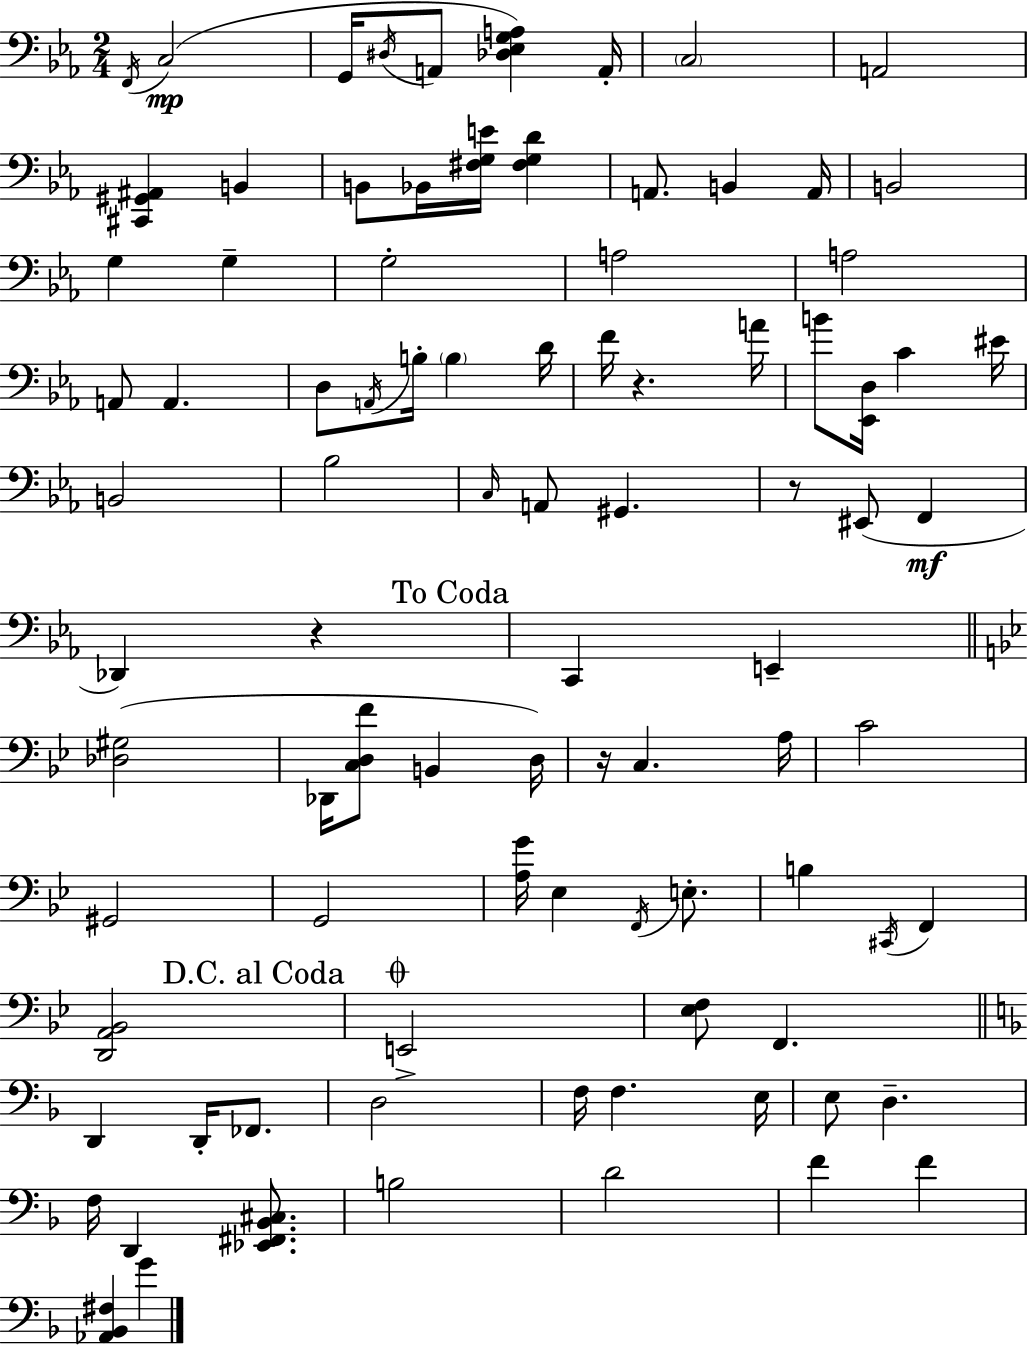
{
  \clef bass
  \numericTimeSignature
  \time 2/4
  \key c \minor
  \acciaccatura { f,16 }(\mp c2 | g,16 \acciaccatura { dis16 } a,8 <des ees g a>4) a,16-. | \parenthesize c2 | a,2 | \break <cis, gis, ais,>4 b,4 | b,8 bes,16 <fis g e'>16 <fis g d'>4 | a,8. b,4 a,16 | b,2 | \break g4 g4-- | g2-. | a2 | a2 | \break a,8 a,4. | d8 \acciaccatura { a,16 } b16-. \parenthesize b4 d'16 | f'16 r4. a'16 | b'8 <ees, d>16 c'4 eis'16 | \break b,2 | bes2 | \grace { c16 } a,8 gis,4. | r8 eis,8( f,4\mf | \break des,4) r4 | \once \override Score.RehearsalMark.break-visibility = #begin-of-line-invisible \once \override Score.RehearsalMark.self-alignment-X = #RIGHT \mark "To Coda" c,4 e,4-- | \bar "||" \break \key bes \major <des gis>2( | des,16 <c d f'>8 b,4 d16) | r16 c4. a16 | c'2 | \break gis,2 | g,2 | <a g'>16 ees4 \acciaccatura { f,16 } e8.-. | b4 \acciaccatura { cis,16 } f,4 | \break <d, a, bes,>2 | \once \override Score.RehearsalMark.break-visibility = #begin-of-line-invisible \once \override Score.RehearsalMark.self-alignment-X = #RIGHT \mark "D.C. al Coda" <>^\markup { \musicglyph "scripts.coda" } e,2-> | <ees f>8 f,4. | \bar "||" \break \key d \minor d,4 d,16-. fes,8. | d2 | f16 f4. e16 | e8 d4.-- | \break f16 d,4 <ees, fis, bes, cis>8. | b2 | d'2 | f'4 f'4 | \break <aes, bes, fis>4 g'4 | \bar "|."
}